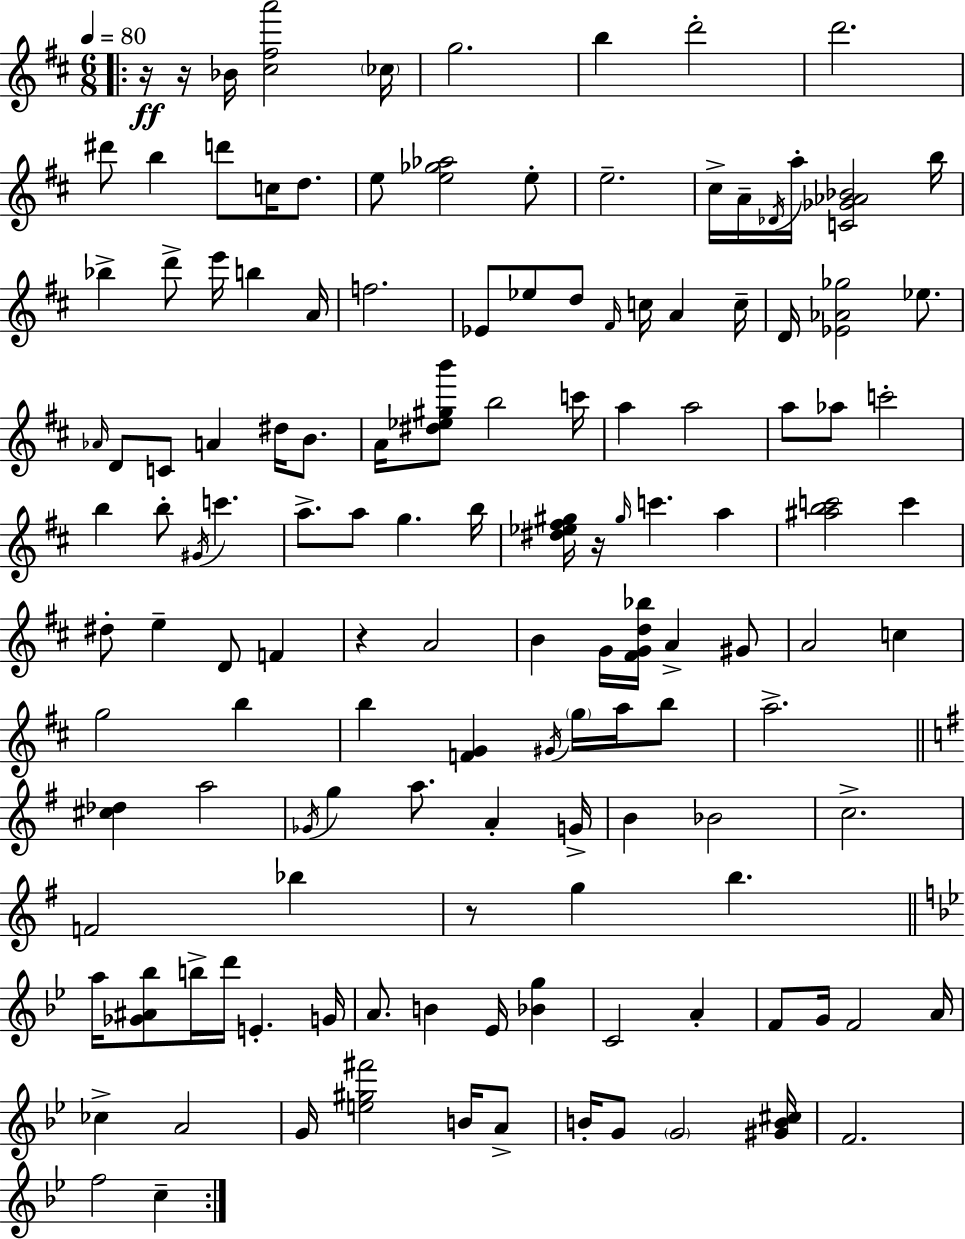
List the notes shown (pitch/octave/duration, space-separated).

R/s R/s Bb4/s [C#5,F#5,A6]/h Cb5/s G5/h. B5/q D6/h D6/h. D#6/e B5/q D6/e C5/s D5/e. E5/e [E5,Gb5,Ab5]/h E5/e E5/h. C#5/s A4/s {Db4/s} A5/s [C4,Gb4,Ab4,Bb4]/h B5/s Bb5/q D6/e E6/s B5/q A4/s F5/h. Eb4/e Eb5/e D5/e {F#4/s} C5/s A4/q C5/s D4/s [Eb4,Ab4,Gb5]/h Eb5/e. {Ab4/s} D4/e C4/e A4/q D#5/s B4/e. A4/s [D#5,Eb5,G#5,B6]/e B5/h C6/s A5/q A5/h A5/e Ab5/e C6/h B5/q B5/e {G#4/s} C6/q. A5/e. A5/e G5/q. B5/s [D#5,Eb5,F#5,G#5]/s R/s {G#5/s} C6/q. A5/q [A#5,B5,C6]/h C6/q D#5/e E5/q D4/e F4/q R/q A4/h B4/q G4/s [F#4,G4,D5,Bb5]/s A4/q G#4/e A4/h C5/q G5/h B5/q B5/q [F4,G4]/q {G#4/s} G5/s A5/s B5/e A5/h. [C#5,Db5]/q A5/h {Gb4/s} G5/q A5/e. A4/q G4/s B4/q Bb4/h C5/h. F4/h Bb5/q R/e G5/q B5/q. A5/s [Gb4,A#4,Bb5]/e B5/s D6/s E4/q. G4/s A4/e. B4/q Eb4/s [Bb4,G5]/q C4/h A4/q F4/e G4/s F4/h A4/s Cb5/q A4/h G4/s [E5,G#5,F#6]/h B4/s A4/e B4/s G4/e G4/h [G#4,B4,C#5]/s F4/h. F5/h C5/q